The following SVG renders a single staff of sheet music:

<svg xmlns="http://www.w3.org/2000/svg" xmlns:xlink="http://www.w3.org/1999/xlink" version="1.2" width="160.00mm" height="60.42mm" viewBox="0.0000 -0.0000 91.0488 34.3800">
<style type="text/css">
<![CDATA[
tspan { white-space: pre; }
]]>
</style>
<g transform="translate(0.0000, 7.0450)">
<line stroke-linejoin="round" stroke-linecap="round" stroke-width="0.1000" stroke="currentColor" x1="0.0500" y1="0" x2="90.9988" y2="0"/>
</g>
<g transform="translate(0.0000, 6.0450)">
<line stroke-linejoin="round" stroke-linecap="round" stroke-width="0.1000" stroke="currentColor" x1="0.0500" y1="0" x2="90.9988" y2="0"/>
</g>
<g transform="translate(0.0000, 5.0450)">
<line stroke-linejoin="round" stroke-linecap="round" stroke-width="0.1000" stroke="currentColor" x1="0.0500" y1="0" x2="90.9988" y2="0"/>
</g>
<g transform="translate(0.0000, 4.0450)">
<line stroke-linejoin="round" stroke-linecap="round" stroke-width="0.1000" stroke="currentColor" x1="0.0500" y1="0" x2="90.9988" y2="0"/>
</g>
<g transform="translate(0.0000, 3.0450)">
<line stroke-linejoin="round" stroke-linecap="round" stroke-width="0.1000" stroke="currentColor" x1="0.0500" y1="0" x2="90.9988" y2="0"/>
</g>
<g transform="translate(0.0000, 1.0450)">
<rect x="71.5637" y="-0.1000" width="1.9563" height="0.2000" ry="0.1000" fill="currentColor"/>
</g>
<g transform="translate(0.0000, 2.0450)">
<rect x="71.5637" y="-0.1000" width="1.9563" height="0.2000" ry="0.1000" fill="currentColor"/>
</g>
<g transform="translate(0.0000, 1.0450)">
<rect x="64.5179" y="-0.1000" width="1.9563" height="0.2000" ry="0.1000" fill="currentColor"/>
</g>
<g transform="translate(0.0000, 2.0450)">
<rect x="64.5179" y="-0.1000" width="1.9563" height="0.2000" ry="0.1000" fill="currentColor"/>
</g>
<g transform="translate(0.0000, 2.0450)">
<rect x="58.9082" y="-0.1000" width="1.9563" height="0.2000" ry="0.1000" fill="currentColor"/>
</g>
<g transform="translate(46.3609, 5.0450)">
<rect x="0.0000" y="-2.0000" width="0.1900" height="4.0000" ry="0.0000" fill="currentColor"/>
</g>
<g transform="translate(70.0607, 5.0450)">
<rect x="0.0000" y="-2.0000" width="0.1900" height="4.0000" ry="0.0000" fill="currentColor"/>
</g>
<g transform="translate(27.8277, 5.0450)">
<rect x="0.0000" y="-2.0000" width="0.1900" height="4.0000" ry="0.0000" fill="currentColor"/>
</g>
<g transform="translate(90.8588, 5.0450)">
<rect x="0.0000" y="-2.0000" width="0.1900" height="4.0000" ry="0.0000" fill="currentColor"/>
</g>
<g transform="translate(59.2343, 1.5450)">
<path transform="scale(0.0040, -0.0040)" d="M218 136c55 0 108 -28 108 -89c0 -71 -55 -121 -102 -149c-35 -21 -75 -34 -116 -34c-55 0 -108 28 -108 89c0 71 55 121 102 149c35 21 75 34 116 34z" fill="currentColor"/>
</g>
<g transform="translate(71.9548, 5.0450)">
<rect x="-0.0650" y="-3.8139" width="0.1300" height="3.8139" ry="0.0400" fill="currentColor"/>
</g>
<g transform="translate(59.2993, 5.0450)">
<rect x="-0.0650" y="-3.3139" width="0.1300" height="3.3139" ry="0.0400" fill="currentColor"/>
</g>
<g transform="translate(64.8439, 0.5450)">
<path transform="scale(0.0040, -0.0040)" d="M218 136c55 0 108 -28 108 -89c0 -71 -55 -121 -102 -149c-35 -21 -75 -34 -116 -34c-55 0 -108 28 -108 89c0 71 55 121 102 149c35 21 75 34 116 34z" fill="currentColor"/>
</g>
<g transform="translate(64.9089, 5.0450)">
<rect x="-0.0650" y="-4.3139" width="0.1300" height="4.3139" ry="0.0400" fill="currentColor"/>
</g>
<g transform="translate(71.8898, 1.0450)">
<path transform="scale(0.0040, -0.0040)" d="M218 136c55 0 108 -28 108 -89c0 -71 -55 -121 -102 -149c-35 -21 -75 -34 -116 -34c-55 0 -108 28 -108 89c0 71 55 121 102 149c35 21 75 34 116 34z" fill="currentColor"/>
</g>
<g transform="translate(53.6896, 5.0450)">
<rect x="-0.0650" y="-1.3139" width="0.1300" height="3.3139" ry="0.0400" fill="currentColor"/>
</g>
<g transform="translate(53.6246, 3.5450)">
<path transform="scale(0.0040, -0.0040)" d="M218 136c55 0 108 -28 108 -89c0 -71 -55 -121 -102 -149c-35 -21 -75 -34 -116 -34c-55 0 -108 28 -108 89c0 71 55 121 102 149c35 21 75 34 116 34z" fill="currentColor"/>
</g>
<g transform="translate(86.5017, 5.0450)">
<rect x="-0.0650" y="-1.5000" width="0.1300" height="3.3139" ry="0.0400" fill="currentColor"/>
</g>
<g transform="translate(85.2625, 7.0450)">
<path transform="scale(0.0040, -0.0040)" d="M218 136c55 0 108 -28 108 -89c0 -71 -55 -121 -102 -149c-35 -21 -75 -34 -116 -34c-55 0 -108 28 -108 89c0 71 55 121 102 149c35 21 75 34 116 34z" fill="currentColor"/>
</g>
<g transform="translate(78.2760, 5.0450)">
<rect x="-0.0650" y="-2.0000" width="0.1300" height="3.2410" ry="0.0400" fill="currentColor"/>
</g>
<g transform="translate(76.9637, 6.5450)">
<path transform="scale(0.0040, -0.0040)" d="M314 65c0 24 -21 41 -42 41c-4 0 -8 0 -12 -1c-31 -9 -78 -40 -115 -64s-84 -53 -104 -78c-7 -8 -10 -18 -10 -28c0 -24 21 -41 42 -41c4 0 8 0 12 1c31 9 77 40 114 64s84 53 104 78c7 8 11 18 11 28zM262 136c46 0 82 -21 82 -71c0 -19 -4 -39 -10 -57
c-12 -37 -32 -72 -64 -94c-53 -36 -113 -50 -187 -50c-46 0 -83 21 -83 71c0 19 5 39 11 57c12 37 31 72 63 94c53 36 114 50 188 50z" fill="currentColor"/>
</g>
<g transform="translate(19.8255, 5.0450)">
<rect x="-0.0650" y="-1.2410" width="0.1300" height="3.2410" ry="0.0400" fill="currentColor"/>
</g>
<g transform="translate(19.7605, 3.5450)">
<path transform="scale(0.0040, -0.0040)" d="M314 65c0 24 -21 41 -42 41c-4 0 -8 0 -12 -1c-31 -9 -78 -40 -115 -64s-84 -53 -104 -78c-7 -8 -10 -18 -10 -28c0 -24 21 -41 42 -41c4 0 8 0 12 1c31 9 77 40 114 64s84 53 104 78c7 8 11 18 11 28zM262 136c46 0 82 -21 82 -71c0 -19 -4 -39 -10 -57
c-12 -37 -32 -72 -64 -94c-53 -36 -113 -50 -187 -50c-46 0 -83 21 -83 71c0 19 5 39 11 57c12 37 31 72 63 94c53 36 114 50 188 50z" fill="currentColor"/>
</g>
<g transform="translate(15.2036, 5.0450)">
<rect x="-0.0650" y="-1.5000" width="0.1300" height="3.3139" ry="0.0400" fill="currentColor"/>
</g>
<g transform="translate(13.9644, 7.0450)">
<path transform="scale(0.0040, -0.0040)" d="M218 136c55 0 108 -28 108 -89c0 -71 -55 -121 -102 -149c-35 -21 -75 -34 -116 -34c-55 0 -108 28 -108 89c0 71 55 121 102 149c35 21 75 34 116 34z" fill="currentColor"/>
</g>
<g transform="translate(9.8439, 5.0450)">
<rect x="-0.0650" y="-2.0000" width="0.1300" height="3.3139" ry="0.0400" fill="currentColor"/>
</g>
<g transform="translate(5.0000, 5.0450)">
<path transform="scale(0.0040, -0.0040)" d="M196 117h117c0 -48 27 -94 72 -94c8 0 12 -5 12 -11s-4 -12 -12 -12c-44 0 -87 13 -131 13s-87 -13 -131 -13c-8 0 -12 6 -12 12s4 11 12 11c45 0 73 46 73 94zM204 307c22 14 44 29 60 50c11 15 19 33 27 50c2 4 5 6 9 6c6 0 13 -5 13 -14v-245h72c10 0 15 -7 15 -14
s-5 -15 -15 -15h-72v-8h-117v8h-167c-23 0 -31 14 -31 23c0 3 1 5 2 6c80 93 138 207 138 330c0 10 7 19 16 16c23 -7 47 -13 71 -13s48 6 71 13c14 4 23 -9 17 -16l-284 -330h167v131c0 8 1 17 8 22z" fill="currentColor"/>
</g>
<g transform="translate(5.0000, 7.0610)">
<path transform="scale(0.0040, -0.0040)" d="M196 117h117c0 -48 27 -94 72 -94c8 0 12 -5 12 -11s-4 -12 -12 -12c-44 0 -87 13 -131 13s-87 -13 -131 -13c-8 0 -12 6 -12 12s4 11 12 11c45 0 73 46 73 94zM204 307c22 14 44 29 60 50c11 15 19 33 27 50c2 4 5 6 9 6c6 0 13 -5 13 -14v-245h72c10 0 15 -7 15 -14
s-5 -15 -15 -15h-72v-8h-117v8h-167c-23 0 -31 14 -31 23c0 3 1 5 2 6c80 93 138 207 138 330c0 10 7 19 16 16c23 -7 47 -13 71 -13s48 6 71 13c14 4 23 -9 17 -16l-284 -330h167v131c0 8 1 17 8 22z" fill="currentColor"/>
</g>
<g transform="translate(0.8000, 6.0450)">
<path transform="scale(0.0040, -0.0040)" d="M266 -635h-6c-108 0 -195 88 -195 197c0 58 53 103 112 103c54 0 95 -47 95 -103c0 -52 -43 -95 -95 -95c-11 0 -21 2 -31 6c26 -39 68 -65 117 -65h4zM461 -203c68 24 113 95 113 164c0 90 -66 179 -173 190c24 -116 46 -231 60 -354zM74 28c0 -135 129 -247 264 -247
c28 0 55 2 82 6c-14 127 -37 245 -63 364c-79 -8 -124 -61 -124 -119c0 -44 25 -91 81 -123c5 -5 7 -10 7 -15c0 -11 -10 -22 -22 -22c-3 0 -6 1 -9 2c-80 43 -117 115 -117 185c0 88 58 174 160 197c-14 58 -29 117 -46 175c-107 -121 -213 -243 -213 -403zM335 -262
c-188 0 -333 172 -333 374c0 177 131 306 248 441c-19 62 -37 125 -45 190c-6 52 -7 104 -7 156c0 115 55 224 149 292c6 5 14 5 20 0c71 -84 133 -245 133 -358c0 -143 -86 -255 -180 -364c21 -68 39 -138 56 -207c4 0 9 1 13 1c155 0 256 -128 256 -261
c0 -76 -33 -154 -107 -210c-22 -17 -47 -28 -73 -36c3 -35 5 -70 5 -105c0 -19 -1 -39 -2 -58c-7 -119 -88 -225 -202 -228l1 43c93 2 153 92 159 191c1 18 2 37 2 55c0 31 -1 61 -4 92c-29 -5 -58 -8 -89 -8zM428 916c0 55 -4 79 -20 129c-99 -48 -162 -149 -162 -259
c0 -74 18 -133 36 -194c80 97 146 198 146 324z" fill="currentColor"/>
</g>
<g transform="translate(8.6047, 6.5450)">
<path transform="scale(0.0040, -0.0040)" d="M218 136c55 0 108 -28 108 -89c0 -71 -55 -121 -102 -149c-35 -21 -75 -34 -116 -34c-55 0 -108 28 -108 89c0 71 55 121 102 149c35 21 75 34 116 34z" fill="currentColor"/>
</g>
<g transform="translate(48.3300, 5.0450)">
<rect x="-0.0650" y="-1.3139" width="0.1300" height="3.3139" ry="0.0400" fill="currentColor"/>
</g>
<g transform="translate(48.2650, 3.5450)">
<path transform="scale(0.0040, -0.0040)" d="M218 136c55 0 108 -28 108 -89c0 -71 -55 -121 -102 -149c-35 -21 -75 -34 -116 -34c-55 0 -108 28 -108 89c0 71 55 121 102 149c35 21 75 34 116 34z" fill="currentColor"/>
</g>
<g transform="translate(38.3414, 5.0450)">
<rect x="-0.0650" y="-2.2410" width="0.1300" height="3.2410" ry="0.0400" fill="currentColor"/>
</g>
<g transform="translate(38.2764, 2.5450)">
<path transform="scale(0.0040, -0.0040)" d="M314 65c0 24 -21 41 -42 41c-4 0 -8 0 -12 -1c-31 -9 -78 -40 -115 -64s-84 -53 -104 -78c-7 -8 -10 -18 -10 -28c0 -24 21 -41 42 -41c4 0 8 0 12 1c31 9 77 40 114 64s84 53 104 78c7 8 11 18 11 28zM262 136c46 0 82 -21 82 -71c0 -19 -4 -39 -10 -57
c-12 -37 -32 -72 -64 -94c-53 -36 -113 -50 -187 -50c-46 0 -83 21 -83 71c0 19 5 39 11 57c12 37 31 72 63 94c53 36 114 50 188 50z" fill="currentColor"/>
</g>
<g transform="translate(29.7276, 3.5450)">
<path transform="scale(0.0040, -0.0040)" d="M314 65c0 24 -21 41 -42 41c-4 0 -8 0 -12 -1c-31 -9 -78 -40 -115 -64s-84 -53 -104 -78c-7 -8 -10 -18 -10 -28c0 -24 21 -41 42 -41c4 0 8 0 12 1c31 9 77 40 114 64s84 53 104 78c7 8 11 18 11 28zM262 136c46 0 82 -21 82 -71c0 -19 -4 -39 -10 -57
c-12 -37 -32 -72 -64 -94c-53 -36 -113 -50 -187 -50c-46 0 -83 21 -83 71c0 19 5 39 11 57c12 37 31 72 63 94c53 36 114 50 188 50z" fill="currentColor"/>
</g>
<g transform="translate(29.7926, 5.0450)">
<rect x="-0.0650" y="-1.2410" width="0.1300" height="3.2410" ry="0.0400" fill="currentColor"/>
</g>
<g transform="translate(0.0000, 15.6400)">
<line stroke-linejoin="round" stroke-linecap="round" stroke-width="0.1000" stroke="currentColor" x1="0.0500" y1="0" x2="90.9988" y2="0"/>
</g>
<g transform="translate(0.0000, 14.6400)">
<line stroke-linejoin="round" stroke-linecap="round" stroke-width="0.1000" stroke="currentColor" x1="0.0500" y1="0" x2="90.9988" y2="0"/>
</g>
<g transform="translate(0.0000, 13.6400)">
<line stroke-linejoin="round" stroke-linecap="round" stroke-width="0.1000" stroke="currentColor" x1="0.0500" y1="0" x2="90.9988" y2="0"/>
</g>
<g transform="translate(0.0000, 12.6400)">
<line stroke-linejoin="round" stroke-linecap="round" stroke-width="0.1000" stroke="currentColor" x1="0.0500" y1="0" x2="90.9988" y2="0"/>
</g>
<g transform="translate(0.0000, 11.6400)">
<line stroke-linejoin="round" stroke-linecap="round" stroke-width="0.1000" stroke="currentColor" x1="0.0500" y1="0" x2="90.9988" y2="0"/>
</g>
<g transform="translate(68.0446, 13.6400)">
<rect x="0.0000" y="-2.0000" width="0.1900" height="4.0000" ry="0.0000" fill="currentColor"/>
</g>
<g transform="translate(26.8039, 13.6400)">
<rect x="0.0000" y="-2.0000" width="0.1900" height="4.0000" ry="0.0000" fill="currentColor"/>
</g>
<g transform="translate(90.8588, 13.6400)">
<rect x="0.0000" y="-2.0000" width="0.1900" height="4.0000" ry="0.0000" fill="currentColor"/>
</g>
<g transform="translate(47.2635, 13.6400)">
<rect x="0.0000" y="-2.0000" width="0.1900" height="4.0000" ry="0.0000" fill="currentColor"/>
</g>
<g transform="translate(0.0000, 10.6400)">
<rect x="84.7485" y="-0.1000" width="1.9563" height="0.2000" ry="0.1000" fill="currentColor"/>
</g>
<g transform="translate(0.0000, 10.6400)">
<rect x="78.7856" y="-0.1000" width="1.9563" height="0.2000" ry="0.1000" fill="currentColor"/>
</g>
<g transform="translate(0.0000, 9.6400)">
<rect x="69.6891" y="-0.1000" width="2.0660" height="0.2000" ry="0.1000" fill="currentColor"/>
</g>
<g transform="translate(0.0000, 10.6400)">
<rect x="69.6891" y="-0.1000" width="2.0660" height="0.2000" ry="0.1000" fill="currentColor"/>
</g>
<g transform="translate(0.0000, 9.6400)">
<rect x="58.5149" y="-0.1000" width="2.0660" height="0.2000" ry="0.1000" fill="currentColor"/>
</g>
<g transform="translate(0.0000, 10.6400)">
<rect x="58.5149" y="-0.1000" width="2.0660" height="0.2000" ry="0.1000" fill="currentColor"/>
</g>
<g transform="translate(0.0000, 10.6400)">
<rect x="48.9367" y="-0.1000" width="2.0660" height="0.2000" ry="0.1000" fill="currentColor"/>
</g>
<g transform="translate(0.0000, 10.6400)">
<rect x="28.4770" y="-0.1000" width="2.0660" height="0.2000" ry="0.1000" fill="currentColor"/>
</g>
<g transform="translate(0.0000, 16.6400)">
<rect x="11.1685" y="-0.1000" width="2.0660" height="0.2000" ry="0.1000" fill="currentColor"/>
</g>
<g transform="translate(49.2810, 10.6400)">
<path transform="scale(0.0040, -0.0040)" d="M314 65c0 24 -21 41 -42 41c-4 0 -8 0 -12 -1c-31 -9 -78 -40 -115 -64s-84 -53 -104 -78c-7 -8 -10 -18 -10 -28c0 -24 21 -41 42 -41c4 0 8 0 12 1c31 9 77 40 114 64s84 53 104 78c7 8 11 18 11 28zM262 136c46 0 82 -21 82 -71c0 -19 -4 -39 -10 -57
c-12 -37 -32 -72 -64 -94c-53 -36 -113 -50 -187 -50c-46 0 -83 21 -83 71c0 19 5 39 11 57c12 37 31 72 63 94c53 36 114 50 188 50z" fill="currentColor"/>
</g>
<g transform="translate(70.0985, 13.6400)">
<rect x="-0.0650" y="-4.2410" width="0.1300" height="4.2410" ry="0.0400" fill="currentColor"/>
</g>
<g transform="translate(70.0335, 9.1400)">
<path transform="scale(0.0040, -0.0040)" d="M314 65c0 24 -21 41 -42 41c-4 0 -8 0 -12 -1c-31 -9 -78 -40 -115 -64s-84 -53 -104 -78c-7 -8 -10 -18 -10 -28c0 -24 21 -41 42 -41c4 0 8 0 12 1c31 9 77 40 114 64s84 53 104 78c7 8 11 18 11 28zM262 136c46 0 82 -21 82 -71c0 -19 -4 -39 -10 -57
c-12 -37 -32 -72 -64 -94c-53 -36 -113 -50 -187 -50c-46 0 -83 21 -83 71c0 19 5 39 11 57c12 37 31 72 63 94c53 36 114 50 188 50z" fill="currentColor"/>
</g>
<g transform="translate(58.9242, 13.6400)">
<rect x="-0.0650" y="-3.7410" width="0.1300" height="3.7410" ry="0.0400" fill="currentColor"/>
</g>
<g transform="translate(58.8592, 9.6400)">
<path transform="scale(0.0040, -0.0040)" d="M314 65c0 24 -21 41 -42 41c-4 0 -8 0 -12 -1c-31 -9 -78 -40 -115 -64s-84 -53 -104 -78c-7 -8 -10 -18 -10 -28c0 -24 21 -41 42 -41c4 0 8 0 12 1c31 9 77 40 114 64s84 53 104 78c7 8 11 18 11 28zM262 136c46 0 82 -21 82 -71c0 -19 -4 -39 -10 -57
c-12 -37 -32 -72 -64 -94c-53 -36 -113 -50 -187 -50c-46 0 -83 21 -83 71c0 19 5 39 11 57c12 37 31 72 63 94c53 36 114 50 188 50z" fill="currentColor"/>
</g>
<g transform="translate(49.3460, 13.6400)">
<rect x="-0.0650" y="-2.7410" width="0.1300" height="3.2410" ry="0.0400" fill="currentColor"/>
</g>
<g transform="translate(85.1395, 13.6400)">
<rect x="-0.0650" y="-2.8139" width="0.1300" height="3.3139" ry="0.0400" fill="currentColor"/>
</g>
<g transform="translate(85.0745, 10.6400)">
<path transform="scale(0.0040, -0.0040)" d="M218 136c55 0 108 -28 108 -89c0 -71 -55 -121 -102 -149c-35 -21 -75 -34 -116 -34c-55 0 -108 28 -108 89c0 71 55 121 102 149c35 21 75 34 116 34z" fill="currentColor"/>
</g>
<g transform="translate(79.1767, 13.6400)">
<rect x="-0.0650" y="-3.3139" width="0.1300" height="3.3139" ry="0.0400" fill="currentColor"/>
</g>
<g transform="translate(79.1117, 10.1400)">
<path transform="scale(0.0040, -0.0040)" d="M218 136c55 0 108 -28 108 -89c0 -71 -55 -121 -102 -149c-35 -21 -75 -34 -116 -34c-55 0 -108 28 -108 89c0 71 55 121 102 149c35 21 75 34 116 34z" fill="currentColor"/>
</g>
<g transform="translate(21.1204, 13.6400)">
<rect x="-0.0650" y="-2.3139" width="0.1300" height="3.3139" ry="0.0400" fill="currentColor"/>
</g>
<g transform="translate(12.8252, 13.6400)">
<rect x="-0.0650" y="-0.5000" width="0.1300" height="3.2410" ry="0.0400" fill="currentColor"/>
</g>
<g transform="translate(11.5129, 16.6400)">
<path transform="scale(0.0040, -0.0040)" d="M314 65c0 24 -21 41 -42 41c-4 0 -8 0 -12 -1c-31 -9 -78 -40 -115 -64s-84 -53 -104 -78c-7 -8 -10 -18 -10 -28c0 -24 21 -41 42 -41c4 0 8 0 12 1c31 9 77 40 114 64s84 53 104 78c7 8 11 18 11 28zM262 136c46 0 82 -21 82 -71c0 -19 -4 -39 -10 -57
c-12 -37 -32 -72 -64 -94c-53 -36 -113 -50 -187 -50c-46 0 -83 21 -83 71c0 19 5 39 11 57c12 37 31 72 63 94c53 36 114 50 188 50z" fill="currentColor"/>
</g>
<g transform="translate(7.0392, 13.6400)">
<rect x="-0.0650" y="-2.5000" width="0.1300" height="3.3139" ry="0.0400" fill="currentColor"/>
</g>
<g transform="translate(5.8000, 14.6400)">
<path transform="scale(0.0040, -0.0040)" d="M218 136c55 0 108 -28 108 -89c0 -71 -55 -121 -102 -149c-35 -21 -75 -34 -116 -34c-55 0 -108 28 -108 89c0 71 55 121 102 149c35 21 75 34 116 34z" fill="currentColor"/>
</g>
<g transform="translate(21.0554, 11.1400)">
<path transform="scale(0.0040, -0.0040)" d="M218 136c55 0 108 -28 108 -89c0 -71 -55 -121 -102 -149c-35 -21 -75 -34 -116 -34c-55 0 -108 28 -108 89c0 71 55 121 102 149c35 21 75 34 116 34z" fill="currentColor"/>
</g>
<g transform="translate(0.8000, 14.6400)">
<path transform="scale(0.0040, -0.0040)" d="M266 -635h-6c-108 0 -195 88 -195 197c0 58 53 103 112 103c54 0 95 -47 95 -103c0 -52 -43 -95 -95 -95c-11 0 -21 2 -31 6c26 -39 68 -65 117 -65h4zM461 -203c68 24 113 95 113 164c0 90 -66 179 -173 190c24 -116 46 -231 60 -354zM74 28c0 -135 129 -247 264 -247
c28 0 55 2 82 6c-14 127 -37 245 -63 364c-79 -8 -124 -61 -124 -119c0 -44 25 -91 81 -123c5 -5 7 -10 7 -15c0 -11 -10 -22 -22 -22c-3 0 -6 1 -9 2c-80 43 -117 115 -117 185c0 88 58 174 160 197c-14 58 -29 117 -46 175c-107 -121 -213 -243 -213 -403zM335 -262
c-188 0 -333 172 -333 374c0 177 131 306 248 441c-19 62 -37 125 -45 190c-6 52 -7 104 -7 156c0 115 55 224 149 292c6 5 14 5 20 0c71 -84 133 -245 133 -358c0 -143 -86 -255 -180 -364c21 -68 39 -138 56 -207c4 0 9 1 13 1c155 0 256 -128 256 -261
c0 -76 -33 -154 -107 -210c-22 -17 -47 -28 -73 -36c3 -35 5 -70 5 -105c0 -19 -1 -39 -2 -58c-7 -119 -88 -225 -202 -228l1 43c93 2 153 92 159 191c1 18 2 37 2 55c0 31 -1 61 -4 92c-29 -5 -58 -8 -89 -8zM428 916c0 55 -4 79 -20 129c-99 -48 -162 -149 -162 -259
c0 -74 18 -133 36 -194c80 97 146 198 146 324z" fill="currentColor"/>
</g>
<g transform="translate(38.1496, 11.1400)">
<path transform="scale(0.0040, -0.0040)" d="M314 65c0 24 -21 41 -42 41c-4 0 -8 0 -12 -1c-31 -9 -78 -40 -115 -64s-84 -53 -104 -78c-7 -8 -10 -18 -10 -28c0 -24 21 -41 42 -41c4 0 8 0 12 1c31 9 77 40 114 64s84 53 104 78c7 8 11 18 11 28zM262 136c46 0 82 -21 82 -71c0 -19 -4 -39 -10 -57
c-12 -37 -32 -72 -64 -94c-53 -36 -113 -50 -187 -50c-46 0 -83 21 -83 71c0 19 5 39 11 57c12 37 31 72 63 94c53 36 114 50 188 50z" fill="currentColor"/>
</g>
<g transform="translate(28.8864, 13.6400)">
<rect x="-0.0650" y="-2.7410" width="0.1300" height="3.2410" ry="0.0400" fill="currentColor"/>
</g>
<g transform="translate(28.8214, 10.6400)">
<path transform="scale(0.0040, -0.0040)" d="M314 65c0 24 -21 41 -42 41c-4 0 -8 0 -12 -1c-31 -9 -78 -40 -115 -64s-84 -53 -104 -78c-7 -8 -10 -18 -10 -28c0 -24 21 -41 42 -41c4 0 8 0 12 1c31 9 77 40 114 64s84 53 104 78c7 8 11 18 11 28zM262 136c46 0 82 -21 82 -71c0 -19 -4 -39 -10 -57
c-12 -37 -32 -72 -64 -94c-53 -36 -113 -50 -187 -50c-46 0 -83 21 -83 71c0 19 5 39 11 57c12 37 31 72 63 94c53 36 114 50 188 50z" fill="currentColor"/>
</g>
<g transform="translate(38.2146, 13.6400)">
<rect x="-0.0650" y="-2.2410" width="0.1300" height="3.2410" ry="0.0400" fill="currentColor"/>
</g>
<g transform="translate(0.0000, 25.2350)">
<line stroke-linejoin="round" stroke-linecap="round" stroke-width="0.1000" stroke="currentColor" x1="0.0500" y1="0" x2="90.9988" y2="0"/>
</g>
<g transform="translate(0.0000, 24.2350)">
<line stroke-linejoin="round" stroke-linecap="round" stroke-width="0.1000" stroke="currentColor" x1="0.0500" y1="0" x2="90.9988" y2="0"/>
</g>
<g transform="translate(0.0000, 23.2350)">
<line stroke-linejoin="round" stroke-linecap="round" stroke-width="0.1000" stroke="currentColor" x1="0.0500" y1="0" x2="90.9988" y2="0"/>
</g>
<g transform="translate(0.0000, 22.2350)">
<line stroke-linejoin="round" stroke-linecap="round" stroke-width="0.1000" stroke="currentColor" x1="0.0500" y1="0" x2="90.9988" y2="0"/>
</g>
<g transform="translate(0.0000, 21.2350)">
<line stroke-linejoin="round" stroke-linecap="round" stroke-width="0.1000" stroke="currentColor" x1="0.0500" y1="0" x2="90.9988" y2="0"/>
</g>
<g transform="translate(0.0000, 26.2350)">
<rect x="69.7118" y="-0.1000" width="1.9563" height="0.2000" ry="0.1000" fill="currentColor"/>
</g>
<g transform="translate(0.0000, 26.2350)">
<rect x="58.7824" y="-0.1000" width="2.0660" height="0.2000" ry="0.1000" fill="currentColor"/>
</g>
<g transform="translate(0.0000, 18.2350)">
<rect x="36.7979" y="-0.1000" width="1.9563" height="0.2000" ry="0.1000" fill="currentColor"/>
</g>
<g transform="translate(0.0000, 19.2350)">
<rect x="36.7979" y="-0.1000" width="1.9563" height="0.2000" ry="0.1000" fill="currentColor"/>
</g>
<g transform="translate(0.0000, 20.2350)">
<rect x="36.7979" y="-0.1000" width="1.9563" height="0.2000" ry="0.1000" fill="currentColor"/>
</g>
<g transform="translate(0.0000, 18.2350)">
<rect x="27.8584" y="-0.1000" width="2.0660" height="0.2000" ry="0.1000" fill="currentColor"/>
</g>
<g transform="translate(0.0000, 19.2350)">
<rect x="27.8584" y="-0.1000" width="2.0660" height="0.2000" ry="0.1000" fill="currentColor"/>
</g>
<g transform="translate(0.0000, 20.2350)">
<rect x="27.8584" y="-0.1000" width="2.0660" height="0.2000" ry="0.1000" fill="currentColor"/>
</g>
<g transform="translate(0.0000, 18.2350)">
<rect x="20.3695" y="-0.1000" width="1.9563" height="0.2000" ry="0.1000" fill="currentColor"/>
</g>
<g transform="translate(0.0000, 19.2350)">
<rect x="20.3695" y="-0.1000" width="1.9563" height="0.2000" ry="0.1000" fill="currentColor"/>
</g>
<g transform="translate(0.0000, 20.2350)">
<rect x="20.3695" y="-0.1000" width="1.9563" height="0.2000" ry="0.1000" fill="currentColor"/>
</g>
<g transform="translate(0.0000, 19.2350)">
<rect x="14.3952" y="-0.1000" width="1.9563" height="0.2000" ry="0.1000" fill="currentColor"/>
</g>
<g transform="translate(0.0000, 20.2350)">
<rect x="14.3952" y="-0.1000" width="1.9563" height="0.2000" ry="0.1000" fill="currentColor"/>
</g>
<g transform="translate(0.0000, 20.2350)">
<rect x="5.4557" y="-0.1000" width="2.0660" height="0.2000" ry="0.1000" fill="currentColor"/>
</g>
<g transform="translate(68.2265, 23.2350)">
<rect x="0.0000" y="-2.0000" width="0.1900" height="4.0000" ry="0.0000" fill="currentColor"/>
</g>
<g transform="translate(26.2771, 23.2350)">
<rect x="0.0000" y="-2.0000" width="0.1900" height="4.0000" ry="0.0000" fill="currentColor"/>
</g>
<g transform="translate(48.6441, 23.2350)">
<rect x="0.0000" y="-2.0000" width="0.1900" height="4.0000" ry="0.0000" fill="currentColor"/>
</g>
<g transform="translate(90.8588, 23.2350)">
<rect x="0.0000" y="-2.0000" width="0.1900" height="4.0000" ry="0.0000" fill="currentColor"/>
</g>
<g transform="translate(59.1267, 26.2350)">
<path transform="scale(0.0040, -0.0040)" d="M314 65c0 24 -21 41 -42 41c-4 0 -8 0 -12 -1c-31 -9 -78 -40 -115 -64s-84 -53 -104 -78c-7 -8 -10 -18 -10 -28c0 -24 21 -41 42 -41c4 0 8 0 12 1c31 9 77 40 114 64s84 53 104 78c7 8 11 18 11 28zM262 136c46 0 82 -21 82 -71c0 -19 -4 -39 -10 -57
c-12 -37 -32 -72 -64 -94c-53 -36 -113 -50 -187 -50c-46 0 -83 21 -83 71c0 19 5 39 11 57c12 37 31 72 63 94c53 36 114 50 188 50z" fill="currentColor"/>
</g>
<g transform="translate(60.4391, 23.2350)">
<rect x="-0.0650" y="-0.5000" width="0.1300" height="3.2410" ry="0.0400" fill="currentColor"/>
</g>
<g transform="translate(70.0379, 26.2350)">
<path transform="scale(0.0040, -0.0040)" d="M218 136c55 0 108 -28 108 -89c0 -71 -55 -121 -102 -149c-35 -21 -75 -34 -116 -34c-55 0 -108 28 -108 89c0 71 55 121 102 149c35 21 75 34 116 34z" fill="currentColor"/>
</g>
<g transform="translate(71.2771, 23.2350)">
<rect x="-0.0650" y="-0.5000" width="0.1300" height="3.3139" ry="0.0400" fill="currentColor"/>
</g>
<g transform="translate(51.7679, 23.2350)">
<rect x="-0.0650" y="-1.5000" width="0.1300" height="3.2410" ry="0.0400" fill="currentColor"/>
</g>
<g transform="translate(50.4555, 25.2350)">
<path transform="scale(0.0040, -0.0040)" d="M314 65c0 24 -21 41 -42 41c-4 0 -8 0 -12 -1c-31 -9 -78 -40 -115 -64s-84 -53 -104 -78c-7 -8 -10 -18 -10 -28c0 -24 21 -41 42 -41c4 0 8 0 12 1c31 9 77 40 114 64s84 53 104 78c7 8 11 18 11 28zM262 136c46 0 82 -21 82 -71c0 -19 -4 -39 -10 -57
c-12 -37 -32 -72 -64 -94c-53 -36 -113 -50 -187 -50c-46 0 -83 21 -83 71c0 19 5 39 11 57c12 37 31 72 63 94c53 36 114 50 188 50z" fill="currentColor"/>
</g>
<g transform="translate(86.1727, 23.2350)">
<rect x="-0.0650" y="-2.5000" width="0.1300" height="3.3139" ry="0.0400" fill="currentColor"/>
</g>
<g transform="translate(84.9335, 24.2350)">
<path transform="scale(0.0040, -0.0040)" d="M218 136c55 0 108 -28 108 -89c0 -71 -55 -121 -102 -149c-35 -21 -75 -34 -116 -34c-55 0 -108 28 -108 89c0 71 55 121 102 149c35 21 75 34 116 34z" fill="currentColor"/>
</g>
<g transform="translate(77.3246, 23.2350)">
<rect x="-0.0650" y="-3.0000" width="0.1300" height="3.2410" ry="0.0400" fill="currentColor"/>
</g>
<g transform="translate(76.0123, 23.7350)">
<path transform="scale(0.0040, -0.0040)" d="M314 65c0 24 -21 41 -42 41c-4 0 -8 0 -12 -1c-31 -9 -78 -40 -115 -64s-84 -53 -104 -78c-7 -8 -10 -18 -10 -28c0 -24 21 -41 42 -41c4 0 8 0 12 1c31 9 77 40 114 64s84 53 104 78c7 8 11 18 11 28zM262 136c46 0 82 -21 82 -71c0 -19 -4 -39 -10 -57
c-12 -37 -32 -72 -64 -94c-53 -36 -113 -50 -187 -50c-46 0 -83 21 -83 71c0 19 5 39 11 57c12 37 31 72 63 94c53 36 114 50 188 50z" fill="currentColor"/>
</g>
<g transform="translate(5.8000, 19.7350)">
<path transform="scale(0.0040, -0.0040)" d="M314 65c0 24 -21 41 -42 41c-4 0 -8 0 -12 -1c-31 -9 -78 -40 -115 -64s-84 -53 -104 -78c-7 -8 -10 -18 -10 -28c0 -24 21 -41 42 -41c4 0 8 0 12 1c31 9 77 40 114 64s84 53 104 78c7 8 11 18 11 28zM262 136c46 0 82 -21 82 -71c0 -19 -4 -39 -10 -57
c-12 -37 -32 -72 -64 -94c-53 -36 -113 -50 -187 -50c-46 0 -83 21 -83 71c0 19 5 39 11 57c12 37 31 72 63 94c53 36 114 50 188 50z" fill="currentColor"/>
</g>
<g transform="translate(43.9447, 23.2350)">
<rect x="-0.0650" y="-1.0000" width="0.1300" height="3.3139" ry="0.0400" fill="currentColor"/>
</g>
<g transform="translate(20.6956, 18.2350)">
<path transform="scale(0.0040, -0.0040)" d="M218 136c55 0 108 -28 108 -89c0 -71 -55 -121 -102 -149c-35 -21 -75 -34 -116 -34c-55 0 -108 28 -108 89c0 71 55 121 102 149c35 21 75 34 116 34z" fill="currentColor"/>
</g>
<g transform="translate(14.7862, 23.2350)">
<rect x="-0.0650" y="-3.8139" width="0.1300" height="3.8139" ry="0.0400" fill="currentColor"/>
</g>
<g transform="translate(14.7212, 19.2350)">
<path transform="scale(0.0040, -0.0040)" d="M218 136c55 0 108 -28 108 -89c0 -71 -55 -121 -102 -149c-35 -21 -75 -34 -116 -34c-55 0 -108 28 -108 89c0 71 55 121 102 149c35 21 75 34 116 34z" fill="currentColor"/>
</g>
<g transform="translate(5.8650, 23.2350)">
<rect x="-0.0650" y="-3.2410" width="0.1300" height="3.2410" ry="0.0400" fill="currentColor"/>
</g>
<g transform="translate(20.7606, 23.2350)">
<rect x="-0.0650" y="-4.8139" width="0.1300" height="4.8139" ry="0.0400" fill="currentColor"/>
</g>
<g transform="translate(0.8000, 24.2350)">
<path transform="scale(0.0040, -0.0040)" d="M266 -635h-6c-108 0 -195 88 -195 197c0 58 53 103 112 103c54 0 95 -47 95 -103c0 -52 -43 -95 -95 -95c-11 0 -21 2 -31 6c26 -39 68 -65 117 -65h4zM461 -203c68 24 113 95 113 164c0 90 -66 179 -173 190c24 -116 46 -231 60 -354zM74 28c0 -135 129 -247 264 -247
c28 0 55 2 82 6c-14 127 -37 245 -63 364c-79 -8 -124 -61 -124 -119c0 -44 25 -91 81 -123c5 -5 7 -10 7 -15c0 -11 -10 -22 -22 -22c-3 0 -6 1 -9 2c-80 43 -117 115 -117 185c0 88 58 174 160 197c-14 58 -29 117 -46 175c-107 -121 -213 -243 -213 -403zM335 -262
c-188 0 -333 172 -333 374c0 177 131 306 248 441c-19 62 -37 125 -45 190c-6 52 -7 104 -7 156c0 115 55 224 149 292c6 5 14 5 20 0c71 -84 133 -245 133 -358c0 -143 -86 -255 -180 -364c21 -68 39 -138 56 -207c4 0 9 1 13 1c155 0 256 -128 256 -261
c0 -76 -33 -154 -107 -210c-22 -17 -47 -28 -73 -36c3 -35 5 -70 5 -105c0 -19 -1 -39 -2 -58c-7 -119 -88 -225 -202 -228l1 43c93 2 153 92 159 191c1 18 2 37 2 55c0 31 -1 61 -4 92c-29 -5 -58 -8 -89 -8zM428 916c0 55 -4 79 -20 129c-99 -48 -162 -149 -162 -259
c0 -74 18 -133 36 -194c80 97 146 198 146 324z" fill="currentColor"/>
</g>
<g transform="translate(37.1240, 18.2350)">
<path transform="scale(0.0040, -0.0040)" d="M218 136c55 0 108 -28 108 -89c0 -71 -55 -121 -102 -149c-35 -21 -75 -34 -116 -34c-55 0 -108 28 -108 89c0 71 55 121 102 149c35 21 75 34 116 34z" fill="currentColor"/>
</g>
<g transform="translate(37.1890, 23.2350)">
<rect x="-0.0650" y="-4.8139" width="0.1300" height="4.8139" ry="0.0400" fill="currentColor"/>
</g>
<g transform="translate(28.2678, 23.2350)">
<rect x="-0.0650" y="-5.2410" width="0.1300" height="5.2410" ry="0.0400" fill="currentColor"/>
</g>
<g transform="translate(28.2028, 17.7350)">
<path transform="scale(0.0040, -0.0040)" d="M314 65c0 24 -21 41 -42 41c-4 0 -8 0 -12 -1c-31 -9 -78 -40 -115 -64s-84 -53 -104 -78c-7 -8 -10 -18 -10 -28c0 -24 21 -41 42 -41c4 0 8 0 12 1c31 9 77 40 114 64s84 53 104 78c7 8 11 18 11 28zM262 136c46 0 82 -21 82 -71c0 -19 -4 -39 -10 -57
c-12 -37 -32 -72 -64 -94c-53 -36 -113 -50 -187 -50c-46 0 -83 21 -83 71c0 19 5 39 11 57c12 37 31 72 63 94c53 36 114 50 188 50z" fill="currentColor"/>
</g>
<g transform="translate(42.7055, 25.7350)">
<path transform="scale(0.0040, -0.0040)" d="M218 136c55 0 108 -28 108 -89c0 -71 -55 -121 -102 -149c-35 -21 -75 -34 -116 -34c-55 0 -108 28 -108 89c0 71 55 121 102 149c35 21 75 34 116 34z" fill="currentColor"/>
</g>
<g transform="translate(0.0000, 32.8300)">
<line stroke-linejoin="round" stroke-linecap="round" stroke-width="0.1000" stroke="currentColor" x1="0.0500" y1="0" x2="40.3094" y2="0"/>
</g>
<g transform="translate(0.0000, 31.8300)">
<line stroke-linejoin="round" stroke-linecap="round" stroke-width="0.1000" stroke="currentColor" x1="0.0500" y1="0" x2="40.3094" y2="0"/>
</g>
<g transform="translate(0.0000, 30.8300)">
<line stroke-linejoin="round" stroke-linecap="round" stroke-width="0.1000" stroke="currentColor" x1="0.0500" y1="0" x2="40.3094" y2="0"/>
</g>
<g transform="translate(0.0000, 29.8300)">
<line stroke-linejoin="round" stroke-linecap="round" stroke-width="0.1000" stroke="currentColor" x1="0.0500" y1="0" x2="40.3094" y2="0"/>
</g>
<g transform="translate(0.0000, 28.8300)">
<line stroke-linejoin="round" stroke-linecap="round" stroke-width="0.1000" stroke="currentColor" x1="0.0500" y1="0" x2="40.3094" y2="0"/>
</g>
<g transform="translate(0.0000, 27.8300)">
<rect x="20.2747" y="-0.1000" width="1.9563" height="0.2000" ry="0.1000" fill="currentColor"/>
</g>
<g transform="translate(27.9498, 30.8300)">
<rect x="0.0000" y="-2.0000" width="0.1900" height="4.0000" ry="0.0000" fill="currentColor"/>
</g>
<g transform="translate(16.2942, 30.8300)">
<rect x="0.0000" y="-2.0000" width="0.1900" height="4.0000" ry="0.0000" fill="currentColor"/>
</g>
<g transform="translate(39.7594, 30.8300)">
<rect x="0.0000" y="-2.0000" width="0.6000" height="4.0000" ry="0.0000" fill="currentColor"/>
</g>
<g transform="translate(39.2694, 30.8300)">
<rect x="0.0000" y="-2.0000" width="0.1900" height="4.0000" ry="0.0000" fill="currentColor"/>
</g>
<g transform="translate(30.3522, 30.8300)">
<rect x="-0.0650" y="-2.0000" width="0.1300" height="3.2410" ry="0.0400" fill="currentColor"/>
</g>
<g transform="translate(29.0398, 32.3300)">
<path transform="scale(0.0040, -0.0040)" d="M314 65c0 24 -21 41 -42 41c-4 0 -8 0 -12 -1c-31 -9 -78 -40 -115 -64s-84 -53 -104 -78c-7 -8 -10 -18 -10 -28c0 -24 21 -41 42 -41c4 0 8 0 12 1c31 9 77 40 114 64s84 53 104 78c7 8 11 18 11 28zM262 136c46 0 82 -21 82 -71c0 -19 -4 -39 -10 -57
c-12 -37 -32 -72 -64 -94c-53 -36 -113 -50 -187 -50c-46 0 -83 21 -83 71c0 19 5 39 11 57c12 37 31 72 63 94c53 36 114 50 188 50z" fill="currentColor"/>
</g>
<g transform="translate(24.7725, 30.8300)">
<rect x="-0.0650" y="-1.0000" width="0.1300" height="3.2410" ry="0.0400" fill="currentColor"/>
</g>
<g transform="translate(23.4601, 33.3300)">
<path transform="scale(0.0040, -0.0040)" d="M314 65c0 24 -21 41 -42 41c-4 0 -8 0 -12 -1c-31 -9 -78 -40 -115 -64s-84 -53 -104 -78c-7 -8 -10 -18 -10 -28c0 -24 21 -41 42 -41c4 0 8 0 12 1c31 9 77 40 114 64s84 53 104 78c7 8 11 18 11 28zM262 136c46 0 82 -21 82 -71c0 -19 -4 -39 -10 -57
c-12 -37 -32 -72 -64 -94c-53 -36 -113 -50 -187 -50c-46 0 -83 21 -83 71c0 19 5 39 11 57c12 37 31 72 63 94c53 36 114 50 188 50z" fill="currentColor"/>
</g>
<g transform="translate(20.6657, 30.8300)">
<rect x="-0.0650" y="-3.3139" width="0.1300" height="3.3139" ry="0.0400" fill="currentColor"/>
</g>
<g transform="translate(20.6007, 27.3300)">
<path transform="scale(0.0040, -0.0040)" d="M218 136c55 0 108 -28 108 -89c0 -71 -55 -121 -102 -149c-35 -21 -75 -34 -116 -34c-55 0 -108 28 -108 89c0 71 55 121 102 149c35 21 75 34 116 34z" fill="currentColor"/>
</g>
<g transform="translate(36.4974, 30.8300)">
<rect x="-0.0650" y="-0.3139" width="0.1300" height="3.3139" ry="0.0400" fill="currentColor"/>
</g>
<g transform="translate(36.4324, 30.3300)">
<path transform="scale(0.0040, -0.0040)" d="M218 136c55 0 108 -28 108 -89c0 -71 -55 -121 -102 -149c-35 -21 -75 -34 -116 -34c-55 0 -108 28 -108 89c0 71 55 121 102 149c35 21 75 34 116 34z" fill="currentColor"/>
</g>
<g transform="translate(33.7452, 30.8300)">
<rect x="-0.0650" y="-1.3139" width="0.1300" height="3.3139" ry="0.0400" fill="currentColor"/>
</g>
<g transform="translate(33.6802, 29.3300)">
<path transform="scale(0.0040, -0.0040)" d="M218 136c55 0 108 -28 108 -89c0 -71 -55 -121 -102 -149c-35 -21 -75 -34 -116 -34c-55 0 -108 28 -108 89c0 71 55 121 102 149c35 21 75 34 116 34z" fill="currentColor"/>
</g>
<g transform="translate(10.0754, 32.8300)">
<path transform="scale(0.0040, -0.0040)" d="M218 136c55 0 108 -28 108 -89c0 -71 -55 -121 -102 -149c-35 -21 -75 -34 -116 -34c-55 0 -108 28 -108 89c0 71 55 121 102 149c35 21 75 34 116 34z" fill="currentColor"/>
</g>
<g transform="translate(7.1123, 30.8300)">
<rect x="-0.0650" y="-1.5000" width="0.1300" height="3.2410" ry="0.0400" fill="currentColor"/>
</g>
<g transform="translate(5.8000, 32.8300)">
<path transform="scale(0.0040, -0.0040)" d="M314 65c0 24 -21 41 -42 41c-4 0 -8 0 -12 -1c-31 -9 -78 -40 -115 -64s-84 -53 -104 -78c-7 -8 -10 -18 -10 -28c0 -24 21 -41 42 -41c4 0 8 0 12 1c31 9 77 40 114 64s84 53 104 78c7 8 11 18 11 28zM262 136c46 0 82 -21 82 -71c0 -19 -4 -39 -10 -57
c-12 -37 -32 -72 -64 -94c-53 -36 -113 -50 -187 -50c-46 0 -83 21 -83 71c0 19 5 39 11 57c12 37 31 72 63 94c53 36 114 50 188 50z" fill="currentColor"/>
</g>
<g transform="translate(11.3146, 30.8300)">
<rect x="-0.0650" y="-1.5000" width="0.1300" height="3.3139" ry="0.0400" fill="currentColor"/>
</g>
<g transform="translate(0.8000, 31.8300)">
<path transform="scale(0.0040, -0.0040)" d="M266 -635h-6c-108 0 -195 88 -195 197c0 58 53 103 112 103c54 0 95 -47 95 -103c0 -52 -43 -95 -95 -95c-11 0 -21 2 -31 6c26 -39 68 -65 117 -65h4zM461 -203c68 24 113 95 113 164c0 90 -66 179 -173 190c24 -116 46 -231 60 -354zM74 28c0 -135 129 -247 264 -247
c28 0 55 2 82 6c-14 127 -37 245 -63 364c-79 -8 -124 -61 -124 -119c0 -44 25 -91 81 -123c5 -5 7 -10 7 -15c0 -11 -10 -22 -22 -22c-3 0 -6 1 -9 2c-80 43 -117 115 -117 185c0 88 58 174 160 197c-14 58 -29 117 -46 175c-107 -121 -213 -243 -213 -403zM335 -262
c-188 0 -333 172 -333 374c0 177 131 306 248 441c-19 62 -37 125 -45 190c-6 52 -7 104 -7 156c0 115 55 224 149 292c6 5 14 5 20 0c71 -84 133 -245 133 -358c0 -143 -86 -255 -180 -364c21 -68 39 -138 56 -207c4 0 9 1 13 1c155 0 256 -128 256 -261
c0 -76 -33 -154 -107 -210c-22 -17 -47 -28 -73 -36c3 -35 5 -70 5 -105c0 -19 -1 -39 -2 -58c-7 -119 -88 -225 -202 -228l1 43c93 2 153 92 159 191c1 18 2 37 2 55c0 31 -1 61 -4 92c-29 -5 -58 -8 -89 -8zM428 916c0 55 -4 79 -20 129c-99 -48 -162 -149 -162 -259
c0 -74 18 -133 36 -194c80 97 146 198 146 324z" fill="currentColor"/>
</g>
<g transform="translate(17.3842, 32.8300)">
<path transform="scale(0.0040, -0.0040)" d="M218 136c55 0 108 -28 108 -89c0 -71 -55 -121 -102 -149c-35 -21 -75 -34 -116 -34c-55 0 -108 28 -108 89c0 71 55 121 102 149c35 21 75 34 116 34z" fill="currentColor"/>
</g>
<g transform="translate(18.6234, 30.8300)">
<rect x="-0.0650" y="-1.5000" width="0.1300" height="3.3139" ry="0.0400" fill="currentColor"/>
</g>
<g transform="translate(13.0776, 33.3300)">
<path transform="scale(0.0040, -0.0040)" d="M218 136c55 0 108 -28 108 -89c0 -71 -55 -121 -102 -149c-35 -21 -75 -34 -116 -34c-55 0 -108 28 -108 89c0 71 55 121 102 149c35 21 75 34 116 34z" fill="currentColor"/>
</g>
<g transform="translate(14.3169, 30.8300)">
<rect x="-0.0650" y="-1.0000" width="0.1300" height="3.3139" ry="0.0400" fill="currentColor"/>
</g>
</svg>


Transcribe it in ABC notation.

X:1
T:
M:4/4
L:1/8
K:C
F2 E2 e4 | e4 g4 | e2 e2 b2 d'2 | c'2 F4 E2 |
G2 C4 g2 | a4 g4 | a4 c'4 | d'4 b2 a2 |
b4 c'2 e'2 | f'4 e'2 D2 | E4 C4 | C2 A4 G2 |
E4 E2 D2 | E2 b2 D4 | F4 e2 c2 |]